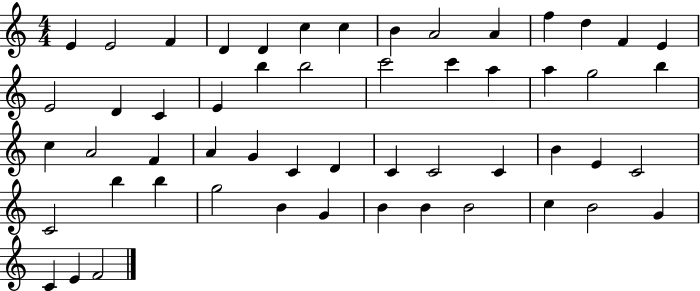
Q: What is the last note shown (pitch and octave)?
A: F4